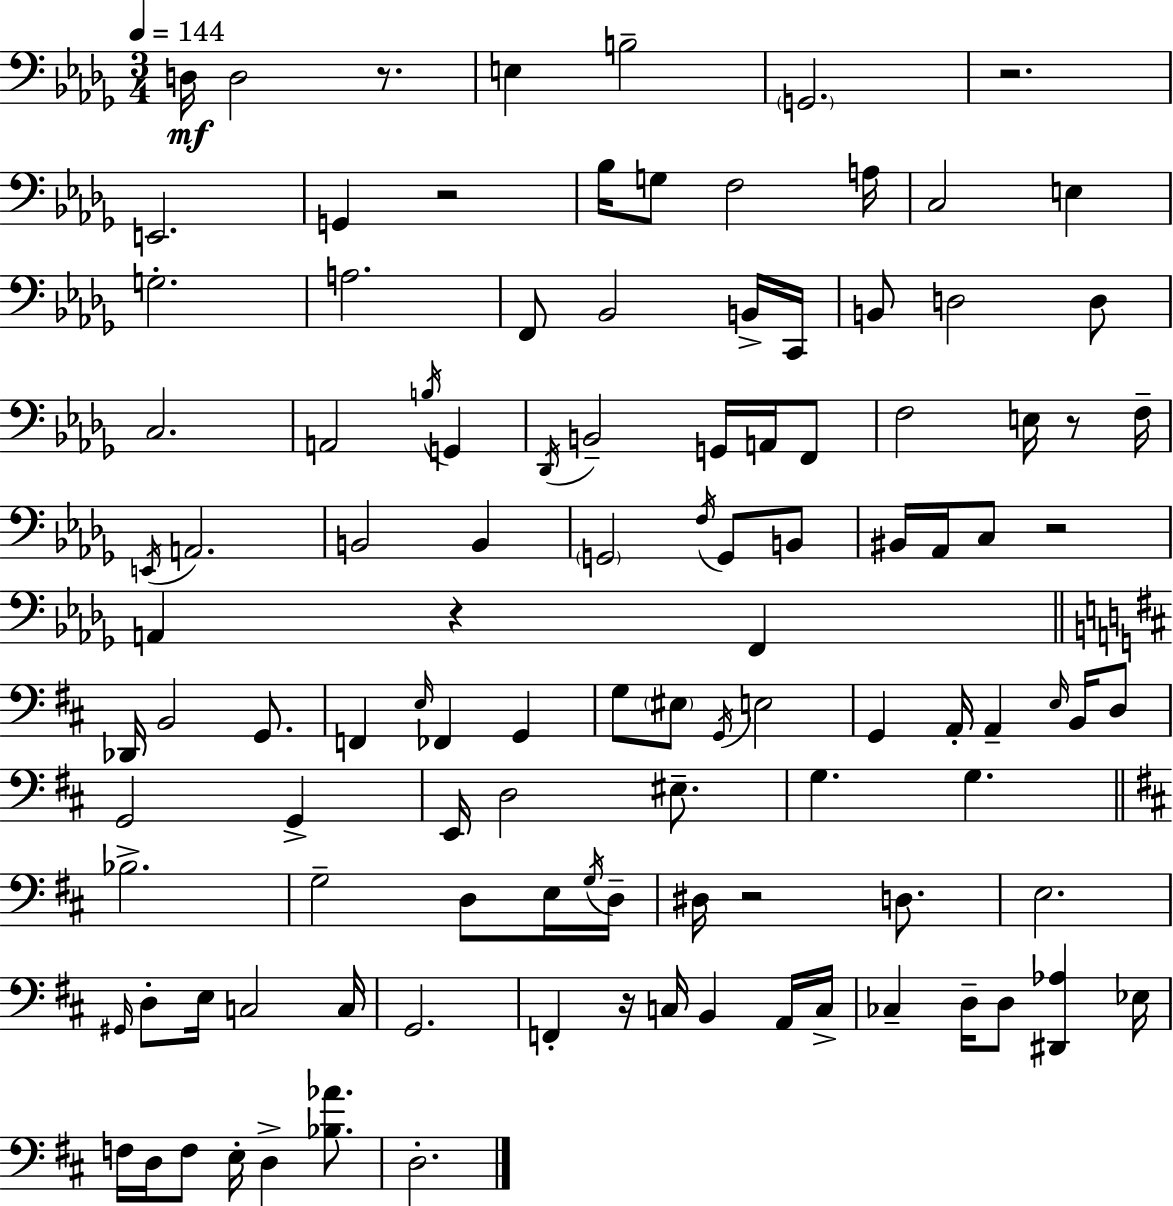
X:1
T:
M:3/4
L:1/8
Q:1/4=144
K:Bbm clef=bass
!mf!=D,/2 =D,4 z3/2 | =E,2 !tenuto!=B,4 | =G,,6 | z6 |
=E,,6 | =G,,2 z4 | B,/2 =G, F,4 =A,/2 | C,4 =E,2 |
.=G,6 | =A,6 | F,, B,,4 !accent!=B,,/2 C,,/2 | =B,, =D,4 =D, |
C,6 | =A,,4 {/=B,/2} =G,,2 | {/D,,/2} !tenuto!=B,,4 =G,,/2 =A,,/2 F,, | F,4 =E,/2 z !tenuto!F,/2 |
{/=E,,/2} =A,,6 | =B,,4 =B,,2 | =G,,4 {/F,/2} =G,, =B,, | ^B,,/2 A,,/2 C, z4 |
=A,,2 z2 F,,2 ||
K:D clef=bass
_D,,/2 B,,4 G,,3/2 | =F,,2 {E,/2} _F,,2 G,,2 | G, ^E, {/G,,/2} =E,4 | G,,2 .A,,/2 !tenuto!A,,2 {E,/2} B,,/2 D, |
G,,4 !accent!G,,2 | E,,/2 D,4 !tenuto!^E,3/2 | G,3 G,3 ||
K:D clef=bass
!accent!_B,6 | !tenuto!G,4 D, E,/2 {/G,/2} !tenuto!D,/2 | ^D,/2 z4 =D,3/2 | E,6 |
{^G,,/2} .D, E,/2 =C,4 =C,/2 | G,,6 | .=F,,2 z/2 =C,/2 B,,2 A,,/2 !accent!=C,/2 | !tenuto!_C,2 !tenuto!D,/2 D, [^D,,_A,]2 _E,/2 |
=F,/2 D,/2 =F, .E,/2 !accent!D,2 [_B,_A]3/2 | .D,6 |]